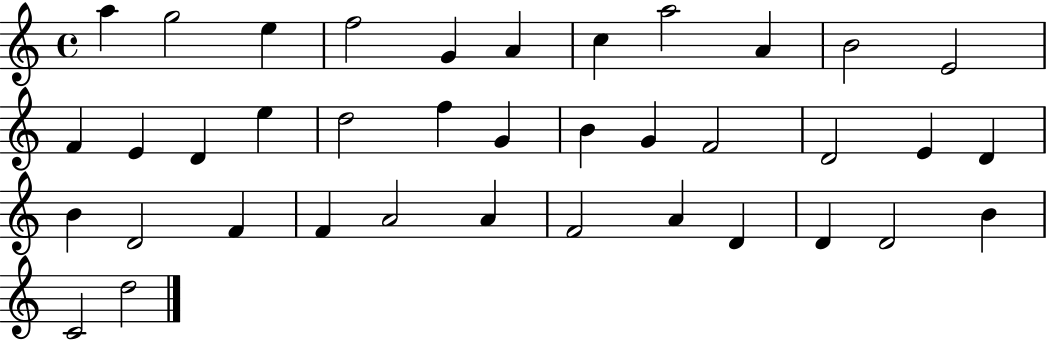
{
  \clef treble
  \time 4/4
  \defaultTimeSignature
  \key c \major
  a''4 g''2 e''4 | f''2 g'4 a'4 | c''4 a''2 a'4 | b'2 e'2 | \break f'4 e'4 d'4 e''4 | d''2 f''4 g'4 | b'4 g'4 f'2 | d'2 e'4 d'4 | \break b'4 d'2 f'4 | f'4 a'2 a'4 | f'2 a'4 d'4 | d'4 d'2 b'4 | \break c'2 d''2 | \bar "|."
}